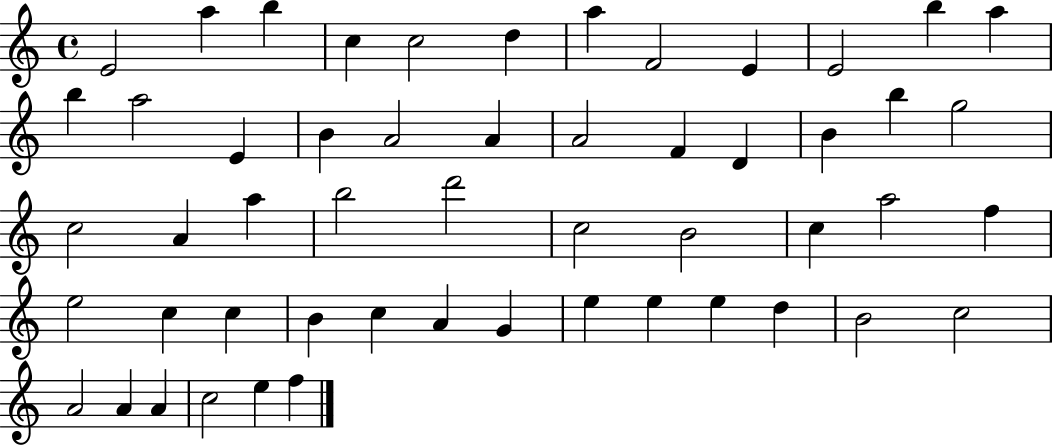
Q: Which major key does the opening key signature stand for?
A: C major